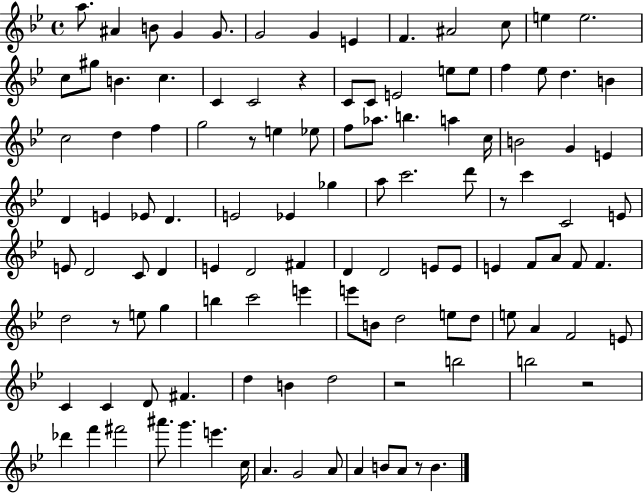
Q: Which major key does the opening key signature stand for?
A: Bb major